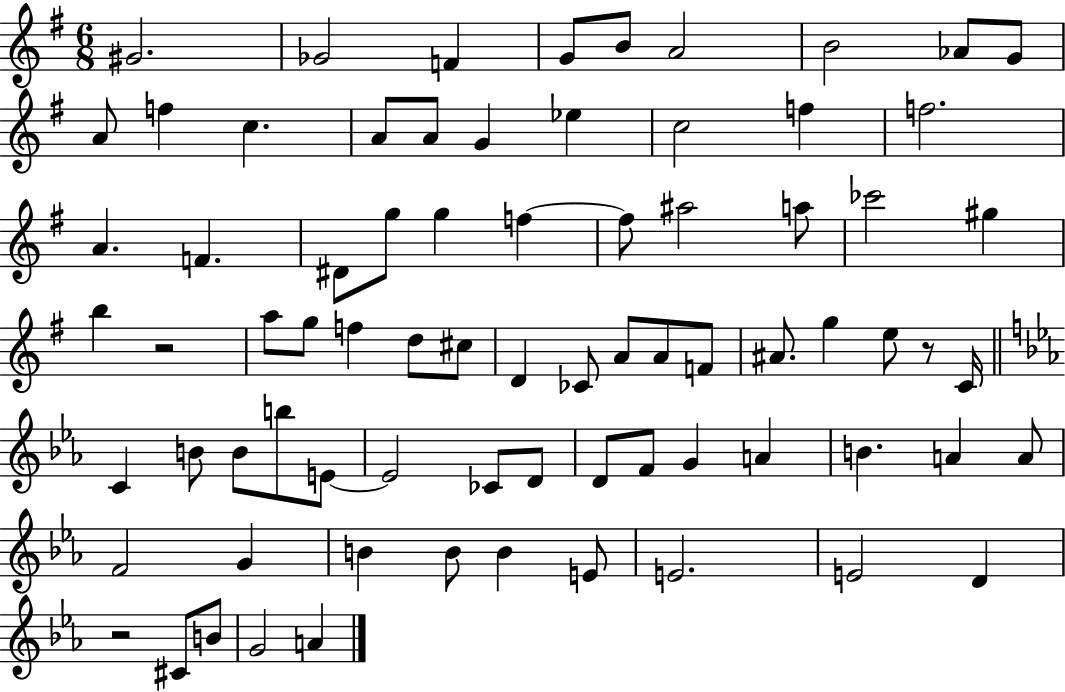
{
  \clef treble
  \numericTimeSignature
  \time 6/8
  \key g \major
  gis'2. | ges'2 f'4 | g'8 b'8 a'2 | b'2 aes'8 g'8 | \break a'8 f''4 c''4. | a'8 a'8 g'4 ees''4 | c''2 f''4 | f''2. | \break a'4. f'4. | dis'8 g''8 g''4 f''4~ | f''8 ais''2 a''8 | ces'''2 gis''4 | \break b''4 r2 | a''8 g''8 f''4 d''8 cis''8 | d'4 ces'8 a'8 a'8 f'8 | ais'8. g''4 e''8 r8 c'16 | \break \bar "||" \break \key ees \major c'4 b'8 b'8 b''8 e'8~ | e'2 ces'8 d'8 | d'8 f'8 g'4 a'4 | b'4. a'4 a'8 | \break f'2 g'4 | b'4 b'8 b'4 e'8 | e'2. | e'2 d'4 | \break r2 cis'8 b'8 | g'2 a'4 | \bar "|."
}